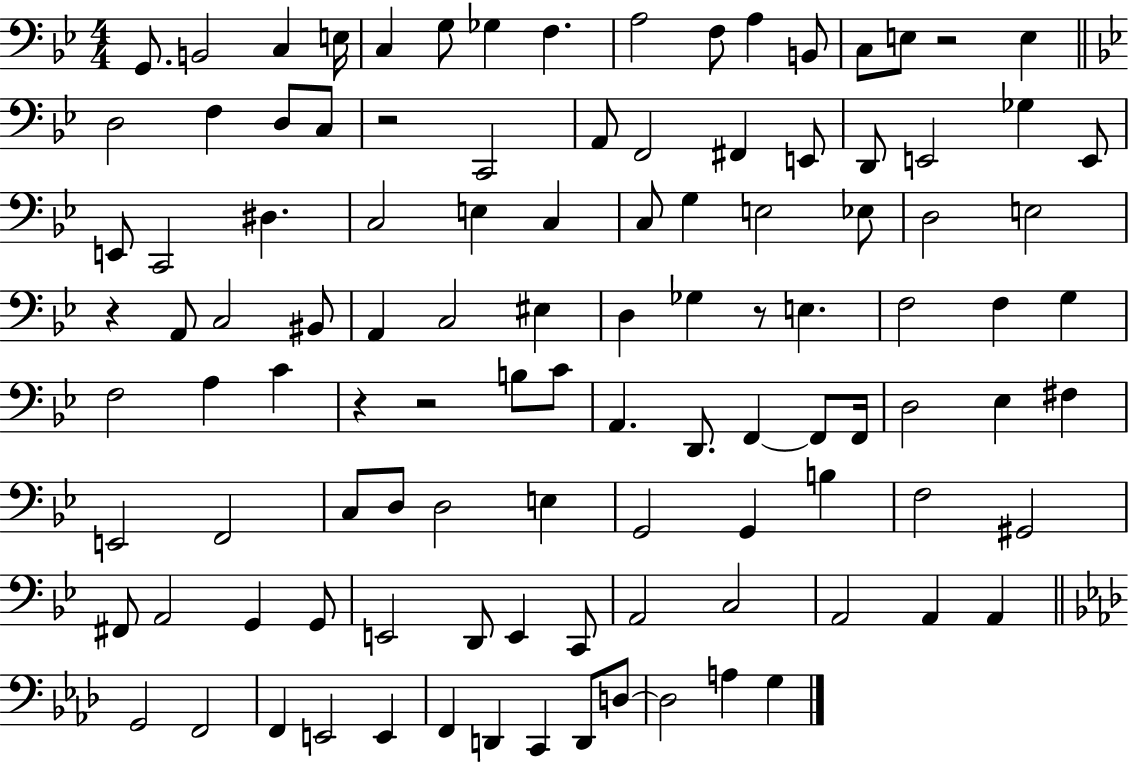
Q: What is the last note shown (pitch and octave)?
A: G3